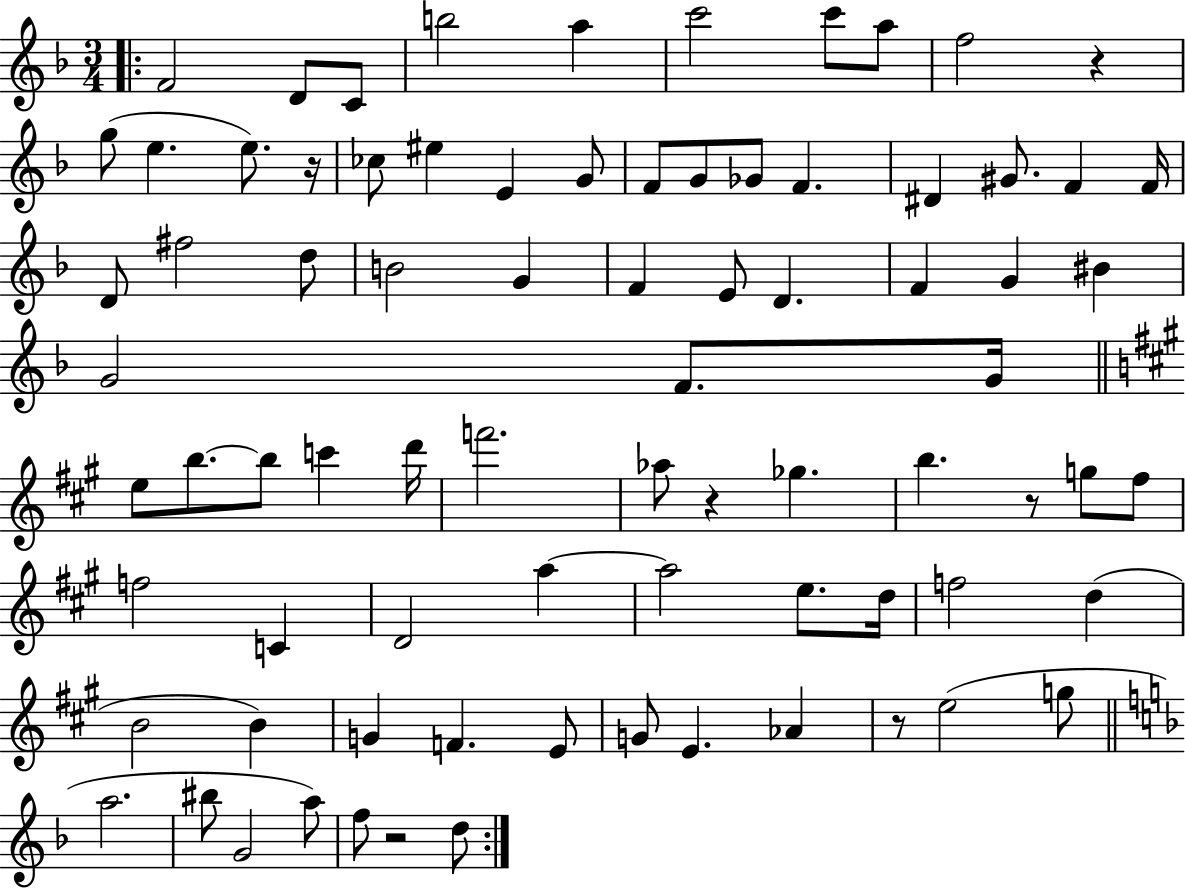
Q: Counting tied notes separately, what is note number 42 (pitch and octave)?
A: C6